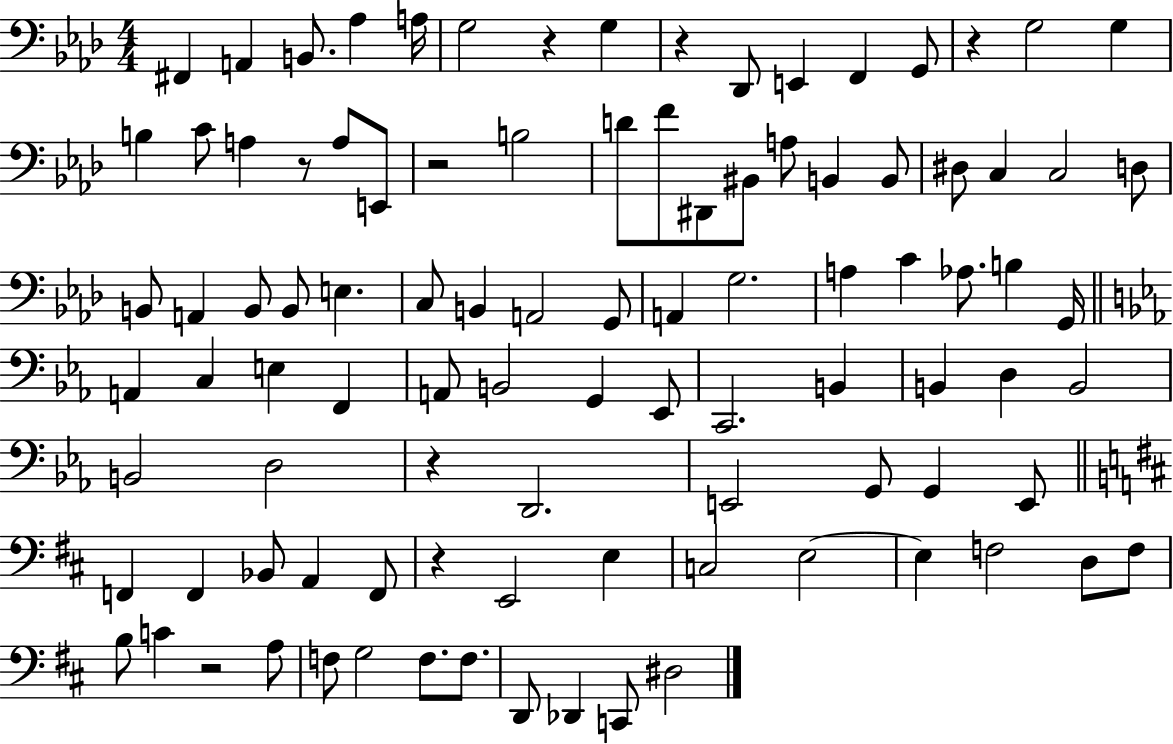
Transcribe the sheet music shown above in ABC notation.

X:1
T:
M:4/4
L:1/8
K:Ab clef=bass
^F,,2 =A,,2 =B,,3/2 _A,2 =A,/2 | G,4 z2 G,2 | z2 D,, =E,,2 F,,2 G,, | z2 G,4 G,2 |
=B,2 C =A,2 z =A, =E,, | z4 =B,4 | =D F ^D,, ^B,, =A, =B,,2 =B,, | ^D, C,2 C,4 =D, |
=B,, =A,,2 =B,, =B,, =E,3 | C, =B,,2 =A,,4 G,, | =A,,2 G,6 | =A,2 C2 _A,3/2 =B,2 G,,/2 ||
K:Eb clef=bass
=A,,2 C,2 =E,2 F,,2 | =A,, =B,,4 G,,2 E,, | C,,6 =B,,2 | =B,,2 D,2 =B,,4 |
=B,,4 D,4 | z2 D,,6 | =E,,4 G,, G,,2 =E,, ||
K:D clef=bass
=F,,2 =F,,2 _B,, A,,2 =F,, | z2 E,,4 E,2 | =C,4 E,4- | E,2 =F,4 D, =F, |
B, =C2 z4 A, | =F, G,4 =F,3/2 =F,3/2 | D,, _D,,2 =C,, ^D,4 |]